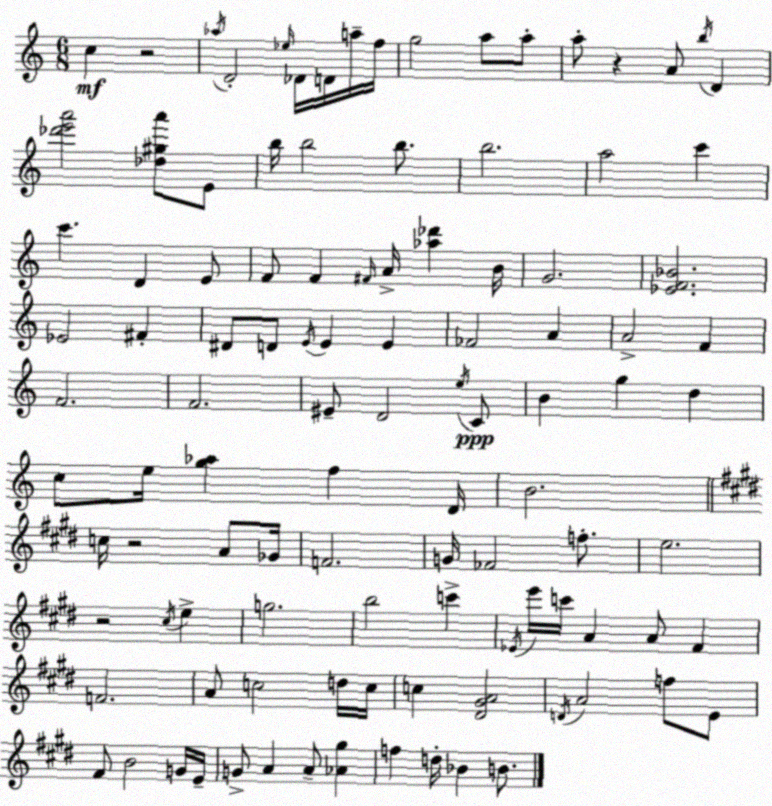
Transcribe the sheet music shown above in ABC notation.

X:1
T:
M:6/8
L:1/8
K:C
!mf!c2 z4 | {/_a/2} .D4 {_e/2} _D/2 =D/2 !tenuto!=a/2 f/2 | g4 a .a | .a z2 A {/b/2} D2 |
[_d'e'a']4 [_d^ga'] E | b/2 b4 b3/2 | b6 | a4 c'2 |
c'3 D2 E | F F2 {^F/2} !accent!A/2 [_a_d']2 B/2 | G6 | [_EF_B]6 |
_E4 .^F2 | ^D =D {/E/2} E2 E2 | _F4 A2 | !accent!A4 F2 |
F6 | F6 | !tenuto!^E D4 {/=e/2} !ppp!C | B2 g2 d2 |
c e/2 [g_a]2 f2 D/2 | B6 ||
K:E
=c/2 z4 A _G/2 | =F6 | =G/2 _F4 .=f3/2 | e6 |
z4 {/c/2} !accent!e2 | =g6 | b4 !accent!=c'2 | {/_E/2} =e'/2 =c'/2 A2 A F2 |
=F6 | A =c4 =d/2 =c/2 | =c2 [DGA]4 | {/=D/2} A4 =f E |
F B4 =G/2 !tenuto!E/2 | !accent!=G A2 !tenuto!A [_A^g]2 | =f2 .=d/2 _B2 =B3/2 |]